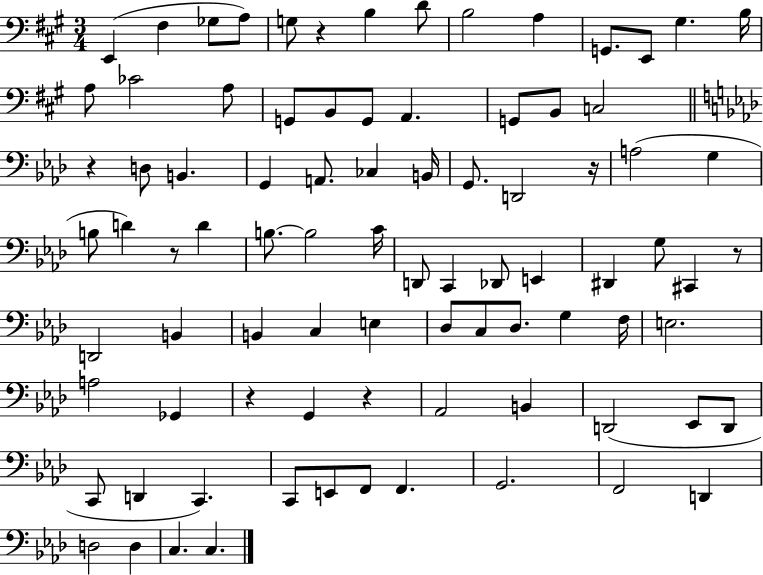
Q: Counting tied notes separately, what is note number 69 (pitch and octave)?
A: C2